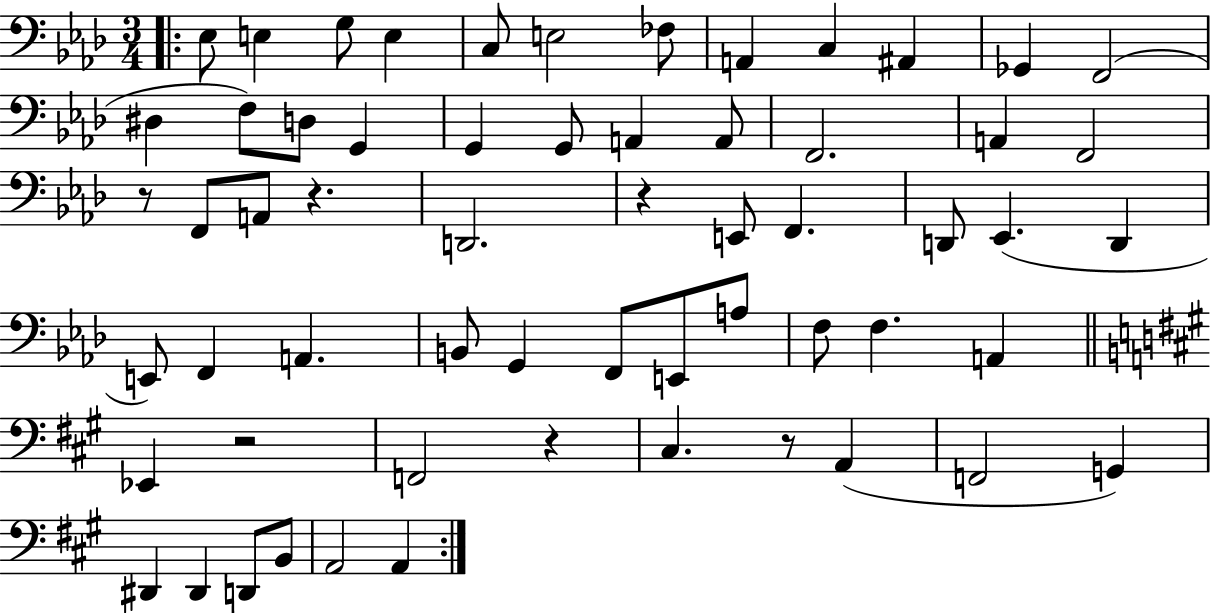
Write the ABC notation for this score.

X:1
T:
M:3/4
L:1/8
K:Ab clef=bass
|: E, =E,2 G, =E,2 | C, =E,4 _F, | =A,,2 C,2 ^A,,2 | _G,,2 (F,,4 |
^D,2 F,) =D, G,,2 | G,,2 G,, =A,,2 =A,, | F,,6 | =A,,2 F,,4 |
z F,, =A,, z3 | =D,,6 | z2 =E,, F,,3 | =D,, (E,,3 =D,,2 |
=E,,) F,,2 =A,,3 | =B,, G,,2 F,, =E,, =A, | F, F,3 =A,,2 ||
K:A clef=bass
_E,,2 z4 | =F,,4 z2 | C,3 z (A,,2 | =F,,4 =G,,2) |
^D,,2 ^D,,2 =D,, B,, | A,,4 A,,2 :|